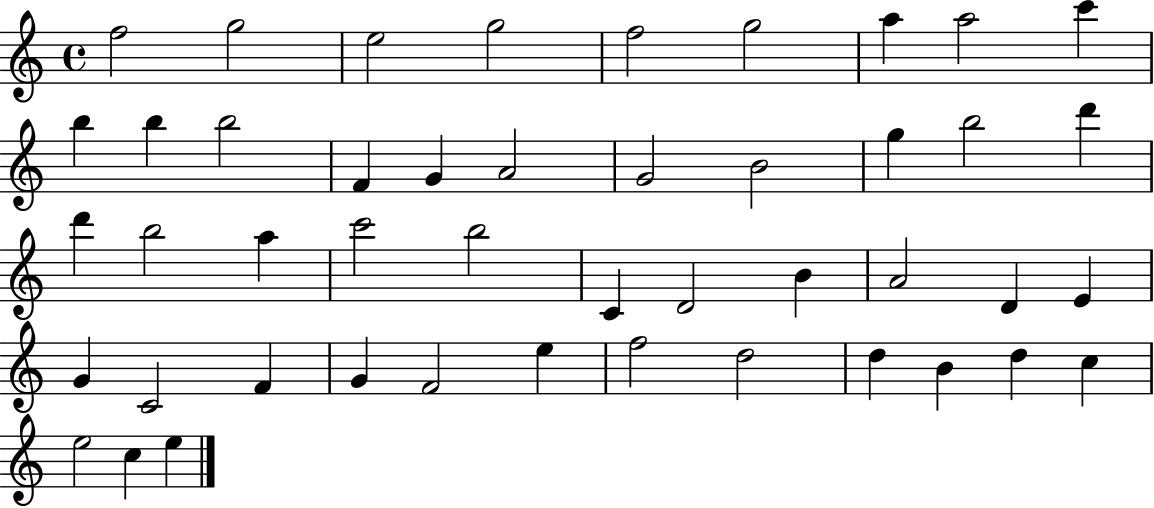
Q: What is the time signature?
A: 4/4